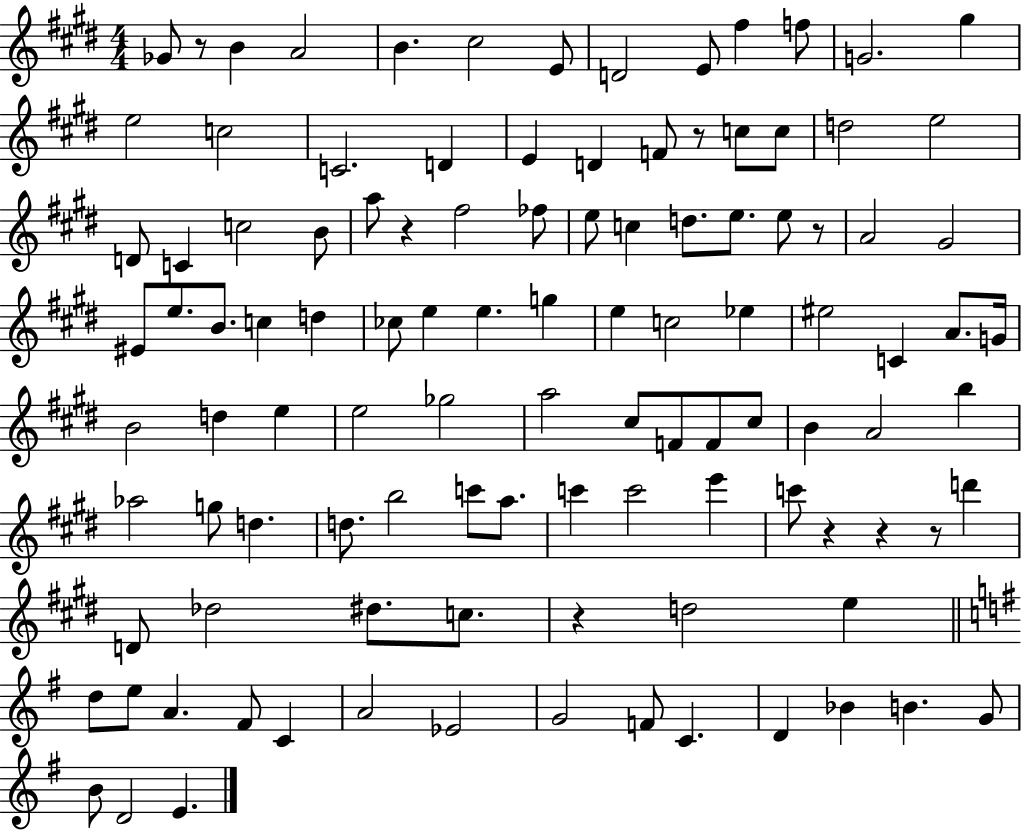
Gb4/e R/e B4/q A4/h B4/q. C#5/h E4/e D4/h E4/e F#5/q F5/e G4/h. G#5/q E5/h C5/h C4/h. D4/q E4/q D4/q F4/e R/e C5/e C5/e D5/h E5/h D4/e C4/q C5/h B4/e A5/e R/q F#5/h Fb5/e E5/e C5/q D5/e. E5/e. E5/e R/e A4/h G#4/h E#4/e E5/e. B4/e. C5/q D5/q Cb5/e E5/q E5/q. G5/q E5/q C5/h Eb5/q E#5/h C4/q A4/e. G4/s B4/h D5/q E5/q E5/h Gb5/h A5/h C#5/e F4/e F4/e C#5/e B4/q A4/h B5/q Ab5/h G5/e D5/q. D5/e. B5/h C6/e A5/e. C6/q C6/h E6/q C6/e R/q R/q R/e D6/q D4/e Db5/h D#5/e. C5/e. R/q D5/h E5/q D5/e E5/e A4/q. F#4/e C4/q A4/h Eb4/h G4/h F4/e C4/q. D4/q Bb4/q B4/q. G4/e B4/e D4/h E4/q.